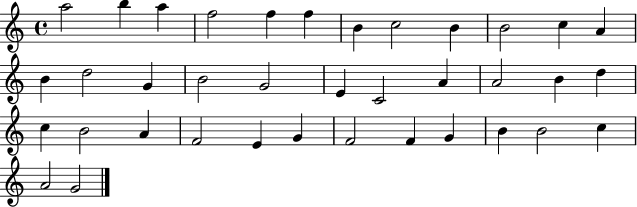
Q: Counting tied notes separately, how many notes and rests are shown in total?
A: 37